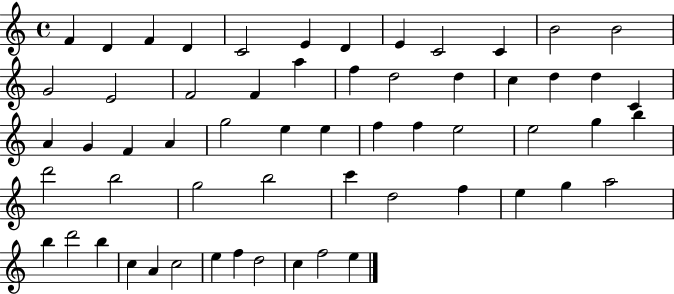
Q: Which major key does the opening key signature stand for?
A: C major